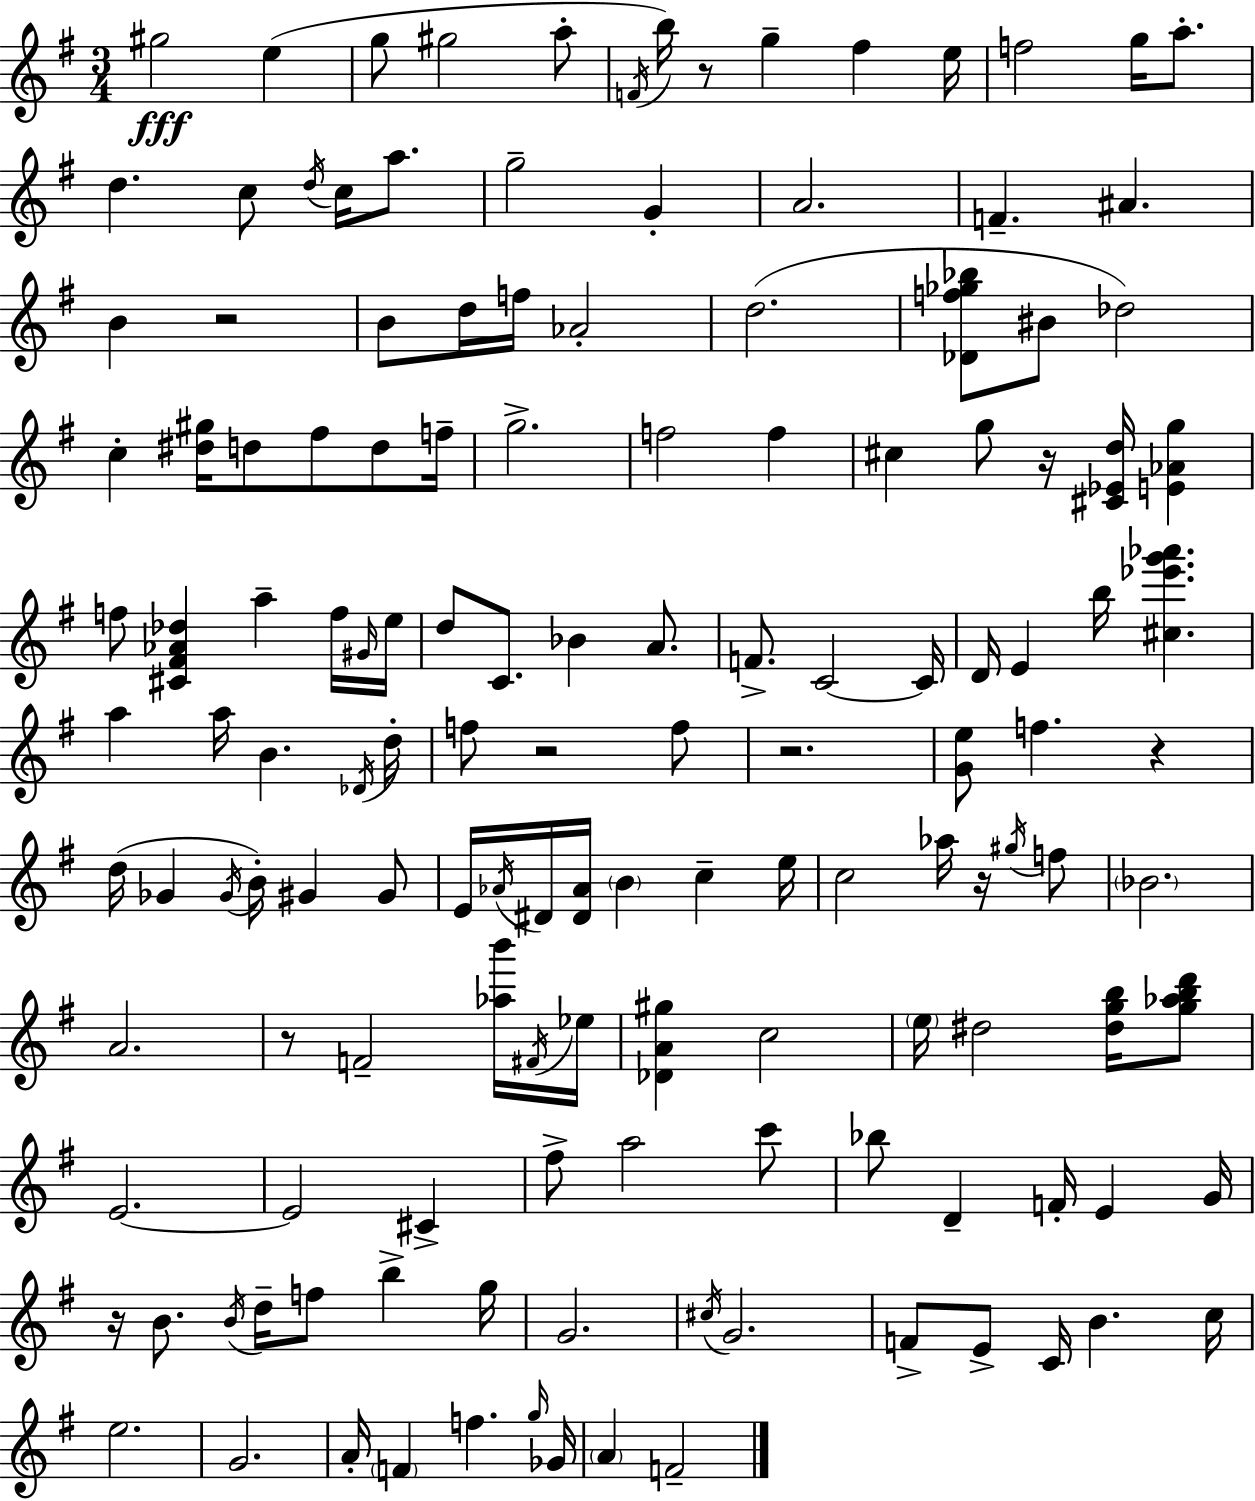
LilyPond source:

{
  \clef treble
  \numericTimeSignature
  \time 3/4
  \key g \major
  gis''2\fff e''4( | g''8 gis''2 a''8-. | \acciaccatura { f'16 } b''16) r8 g''4-- fis''4 e''16 | f''2 g''16 a''8.-. | \break d''4. c''8 \acciaccatura { d''16 } c''16 a''8. | g''2-- g'4-. | a'2. | f'4.-- ais'4. | \break b'4 r2 | b'8 d''16 f''16 aes'2-. | d''2.( | <des' f'' ges'' bes''>8 bis'8 des''2) | \break c''4-. <dis'' gis''>16 d''8 fis''8 d''8 f''16-- | g''2.-> | f''2 f''4 | cis''4 g''8 r16 <cis' ees' d''>16 <e' aes' g''>4 | \break f''8 <cis' fis' aes' des''>4 a''4-- f''16 \grace { gis'16 } e''16 | d''8 c'8. bes'4 a'8. | f'8.-> c'2~ c'16 | d'16 e'4 b''16 <cis'' ees''' g''' aes'''>4. | \break a''4 a''16 b'4. \acciaccatura { des'16 } d''16-. | f''8 r2 f''8 | r2. | <g' e''>8 f''4. r4 | \break d''16( ges'4 \acciaccatura { ges'16 } b'16-.) gis'4 gis'8 | e'16 \acciaccatura { aes'16 } dis'16 <dis' aes'>16 \parenthesize b'4 c''4-- e''16 | c''2 aes''16 r16 \acciaccatura { gis''16 } f''8 | \parenthesize bes'2. | \break a'2. | r8 f'2-- <aes'' b'''>16 \acciaccatura { fis'16 } ees''16 | <des' a' gis''>4 c''2 | \parenthesize e''16 dis''2 <dis'' g'' b''>16 <g'' aes'' b'' d'''>8 | \break e'2.~ | e'2 cis'4-> | fis''8-> a''2 c'''8 | bes''8 d'4-- f'16-. e'4 g'16 | \break r16 b'8. \acciaccatura { b'16 } d''16-- f''8 b''4-> g''16 | g'2. | \acciaccatura { cis''16 } g'2. | f'8-> e'8-> c'16 b'4. c''16 | \break e''2. | g'2. | a'16-. \parenthesize f'4 f''4. \grace { g''16 } ges'16 | \parenthesize a'4 f'2-- | \break \bar "|."
}